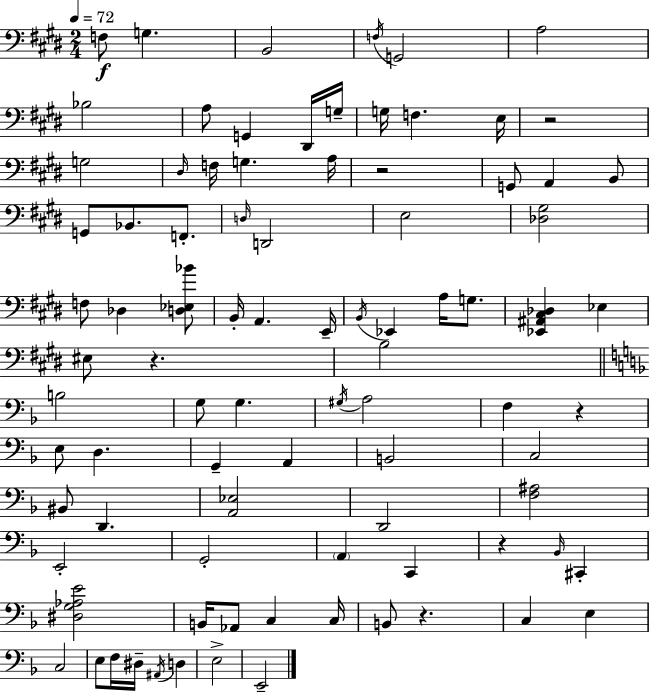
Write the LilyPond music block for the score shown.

{
  \clef bass
  \numericTimeSignature
  \time 2/4
  \key e \major
  \tempo 4 = 72
  f8\f g4. | b,2 | \acciaccatura { f16 } g,2 | a2 | \break bes2 | a8 g,4 dis,16 g16-- | g16 f4. e16 | r2 | \break g2 | \grace { dis16 } f16 g4. a16 | r2 | g,8 a,4 b,8 | \break g,8 bes,8. f,8.-. | \grace { d16 } d,2 | e2 | <des gis>2 | \break f8 des4 <d ees bes'>8 | b,16-. a,4. e,16-- | \acciaccatura { b,16 } ees,4 a16 g8. | <ees, ais, cis des>4 ees4 | \break eis8 r4. | b2 | \bar "||" \break \key d \minor b2 | g8 g4. | \acciaccatura { gis16 } a2 | f4 r4 | \break e8 d4. | g,4-- a,4 | b,2 | c2 | \break bis,8 d,4. | <a, ees>2 | d,2 | <f ais>2 | \break e,2-. | g,2-. | \parenthesize a,4 c,4 | r4 \grace { bes,16 } cis,4-. | \break <dis g aes e'>2 | b,16 aes,8 c4 c16 | b,8 r4. | c4 e4 | \break c2 | e8 f16 dis16-- \acciaccatura { ais,16 } d4 | e2-> | e,2-- | \break \bar "|."
}